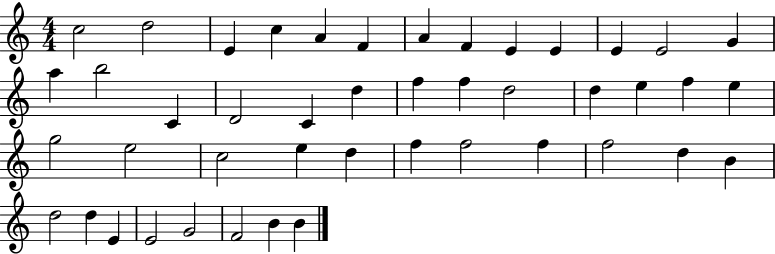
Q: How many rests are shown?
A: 0